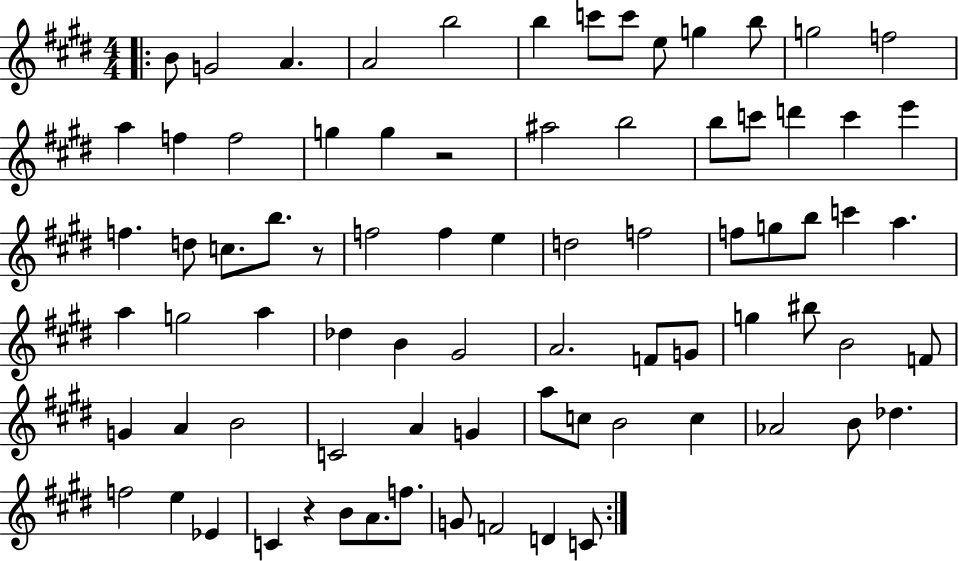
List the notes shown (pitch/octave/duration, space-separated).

B4/e G4/h A4/q. A4/h B5/h B5/q C6/e C6/e E5/e G5/q B5/e G5/h F5/h A5/q F5/q F5/h G5/q G5/q R/h A#5/h B5/h B5/e C6/e D6/q C6/q E6/q F5/q. D5/e C5/e. B5/e. R/e F5/h F5/q E5/q D5/h F5/h F5/e G5/e B5/e C6/q A5/q. A5/q G5/h A5/q Db5/q B4/q G#4/h A4/h. F4/e G4/e G5/q B#5/e B4/h F4/e G4/q A4/q B4/h C4/h A4/q G4/q A5/e C5/e B4/h C5/q Ab4/h B4/e Db5/q. F5/h E5/q Eb4/q C4/q R/q B4/e A4/e. F5/e. G4/e F4/h D4/q C4/e